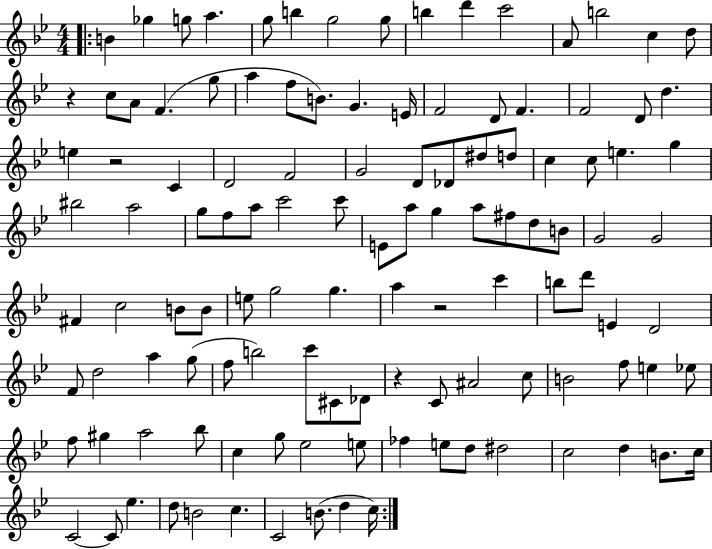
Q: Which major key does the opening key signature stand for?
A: Bb major